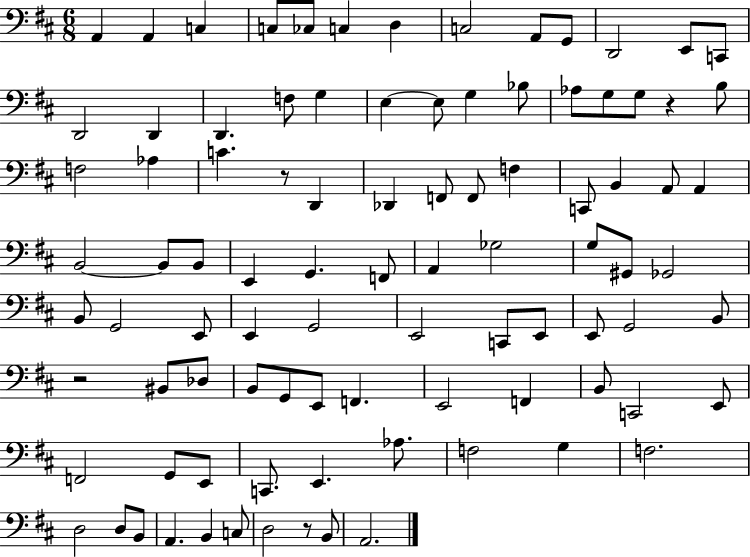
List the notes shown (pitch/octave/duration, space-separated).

A2/q A2/q C3/q C3/e Cb3/e C3/q D3/q C3/h A2/e G2/e D2/h E2/e C2/e D2/h D2/q D2/q. F3/e G3/q E3/q E3/e G3/q Bb3/e Ab3/e G3/e G3/e R/q B3/e F3/h Ab3/q C4/q. R/e D2/q Db2/q F2/e F2/e F3/q C2/e B2/q A2/e A2/q B2/h B2/e B2/e E2/q G2/q. F2/e A2/q Gb3/h G3/e G#2/e Gb2/h B2/e G2/h E2/e E2/q G2/h E2/h C2/e E2/e E2/e G2/h B2/e R/h B#2/e Db3/e B2/e G2/e E2/e F2/q. E2/h F2/q B2/e C2/h E2/e F2/h G2/e E2/e C2/e. E2/q. Ab3/e. F3/h G3/q F3/h. D3/h D3/e B2/e A2/q. B2/q C3/e D3/h R/e B2/e A2/h.